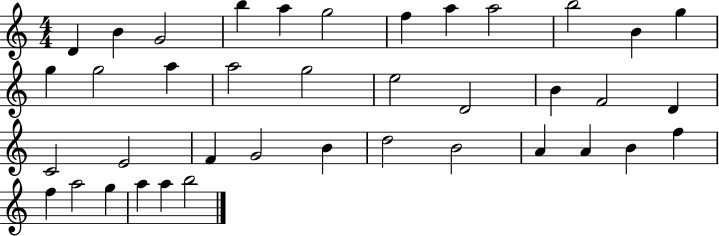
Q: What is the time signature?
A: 4/4